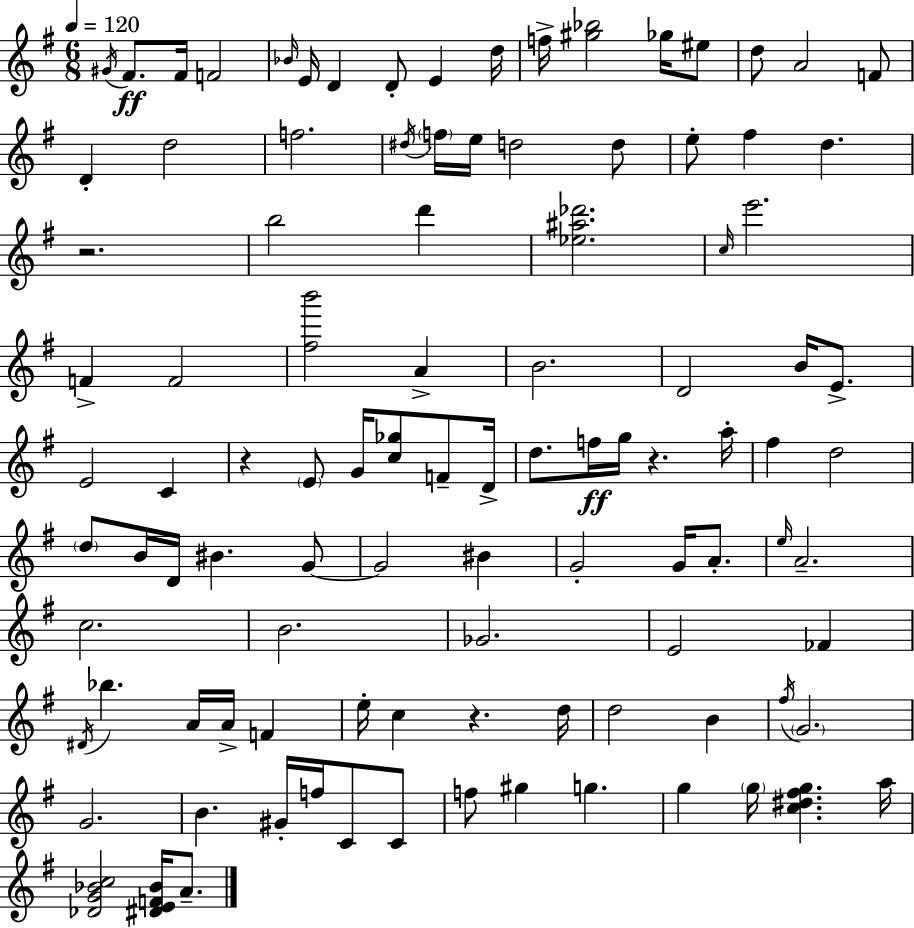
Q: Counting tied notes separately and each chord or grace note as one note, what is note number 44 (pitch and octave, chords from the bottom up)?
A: E4